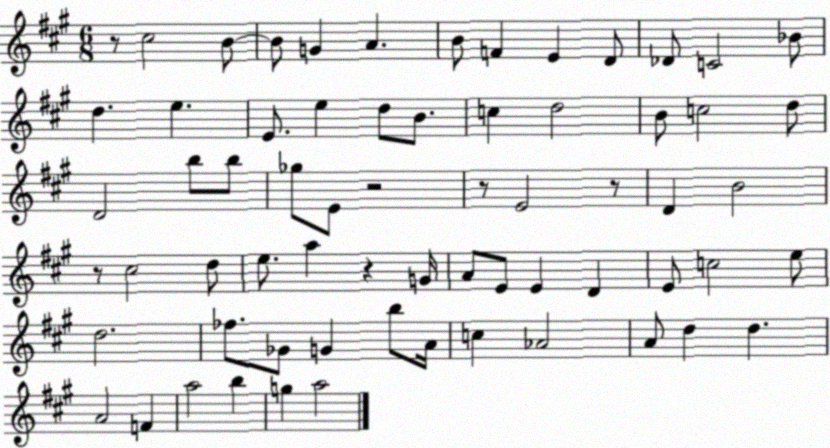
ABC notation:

X:1
T:
M:6/8
L:1/8
K:A
z c4 B- | B =G2 A3 | B =F2 E2 D | _D =C4 _B |
d3 e3 | E3/2 e2 d B3/2 | =c2 d4 | B =c4 d |
D4 b b | _g E z4 | z E4 z | D2 B4 |
z c4 d | e3/2 a2 z2 =G/2 | A E E2 D2 | E =c4 e |
d6 | _f3/2 _G =G2 b A/2 | =c2 _A4 | A d2 d3 |
A4 =F2 | a4 b2 | =g2 a4 |]